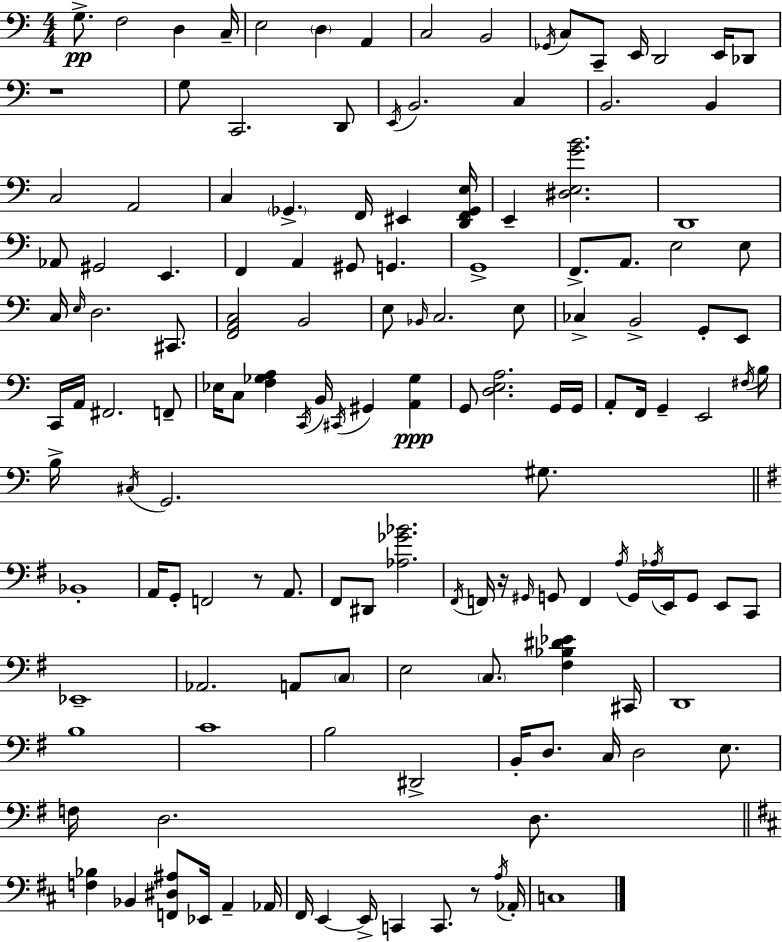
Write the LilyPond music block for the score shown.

{
  \clef bass
  \numericTimeSignature
  \time 4/4
  \key a \minor
  g8.->\pp f2 d4 c16-- | e2 \parenthesize d4 a,4 | c2 b,2 | \acciaccatura { ges,16 } c8 c,8-- e,16 d,2 e,16 des,8 | \break r1 | g8 c,2. d,8 | \acciaccatura { e,16 } b,2. c4 | b,2. b,4 | \break c2 a,2 | c4 \parenthesize ges,4.-> f,16 eis,4 <d, f, ges, e>16 | e,4-- <dis e g' b'>2. | d,1 | \break aes,8 gis,2 e,4. | f,4 a,4 gis,8 g,4. | g,1-> | f,8.-> a,8. e2 e8 | \break c16 \grace { e16 } d2. cis,8. | <f, a, c>2 b,2 | e8 \grace { bes,16 } c2. e8 | ces4-> b,2-> g,8-. e,8 | \break c,16 a,16 fis,2. f,8-- | ees16 c8 <f ges a>4 \acciaccatura { c,16 } b,16 \acciaccatura { cis,16 } gis,4 <a, ges>4\ppp | g,8 <d e a>2. g,16 g,16 | a,8-. f,16 g,4-- e,2 \acciaccatura { fis16 } b16 | \break b16-> \acciaccatura { cis16 } g,2. gis8. | \bar "||" \break \key g \major bes,1-. | a,16 g,8-. f,2 r8 a,8. | fis,8 dis,8 <aes ges' bes'>2. | \acciaccatura { fis,16 } f,16 r16 \grace { gis,16 } g,8 f,4 \acciaccatura { a16 } g,16 \acciaccatura { aes16 } e,16 g,8 e,8 c,8 | \break ees,1-- | aes,2. a,8 \parenthesize c8 | e2 \parenthesize c8. <fis bes dis' ees'>4 cis,16 | d,1 | \break b1 | c'1 | b2 dis,2-> | b,16-. d8. c16 d2 e8. | \break f16 d2. d8. | \bar "||" \break \key b \minor <f bes>4 bes,4 <f, dis ais>8 ees,16 a,4-- aes,16 | fis,16 e,4~ e,16-> c,4 c,8. r8 \acciaccatura { a16 } aes,16-. | c1 | \bar "|."
}